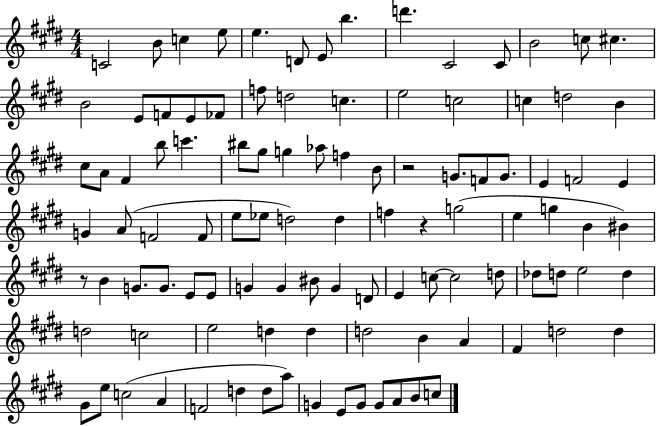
{
  \clef treble
  \numericTimeSignature
  \time 4/4
  \key e \major
  c'2 b'8 c''4 e''8 | e''4. d'8 e'8 b''4. | d'''4. cis'2 cis'8 | b'2 c''8 cis''4. | \break b'2 e'8 f'8 e'8 fes'8 | f''8 d''2 c''4. | e''2 c''2 | c''4 d''2 b'4 | \break cis''8 a'8 fis'4 b''8 c'''4. | bis''8 gis''8 g''4 aes''8 f''4 b'8 | r2 g'8. f'8 g'8. | e'4 f'2 e'4 | \break g'4 a'8( f'2 f'8 | e''8 ees''8 d''2) d''4 | f''4 r4 g''2( | e''4 g''4 b'4 bis'4) | \break r8 b'4 g'8. g'8. e'8 e'8 | g'4 g'4 bis'8 g'4 d'8 | e'4 c''8~ c''2 d''8 | des''8 d''8 e''2 d''4 | \break d''2 c''2 | e''2 d''4 d''4 | d''2 b'4 a'4 | fis'4 d''2 d''4 | \break gis'8 e''8 c''2( a'4 | f'2 d''4 d''8 a''8) | g'4 e'8 g'8 g'8 a'8 b'8 c''8 | \bar "|."
}